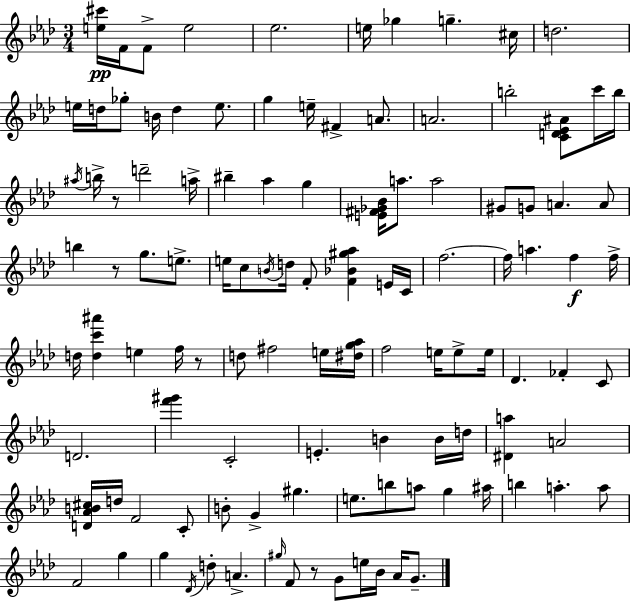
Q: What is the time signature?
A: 3/4